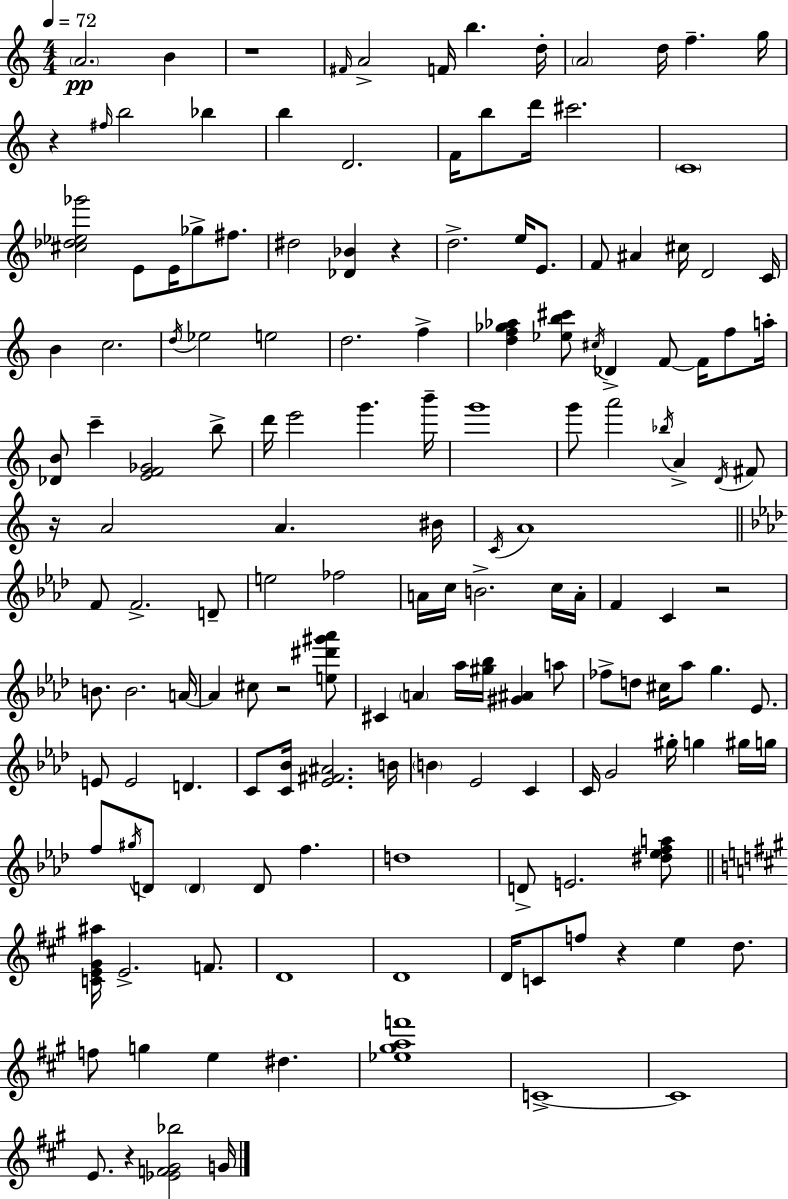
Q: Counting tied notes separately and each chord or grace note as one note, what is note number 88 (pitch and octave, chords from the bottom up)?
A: C#5